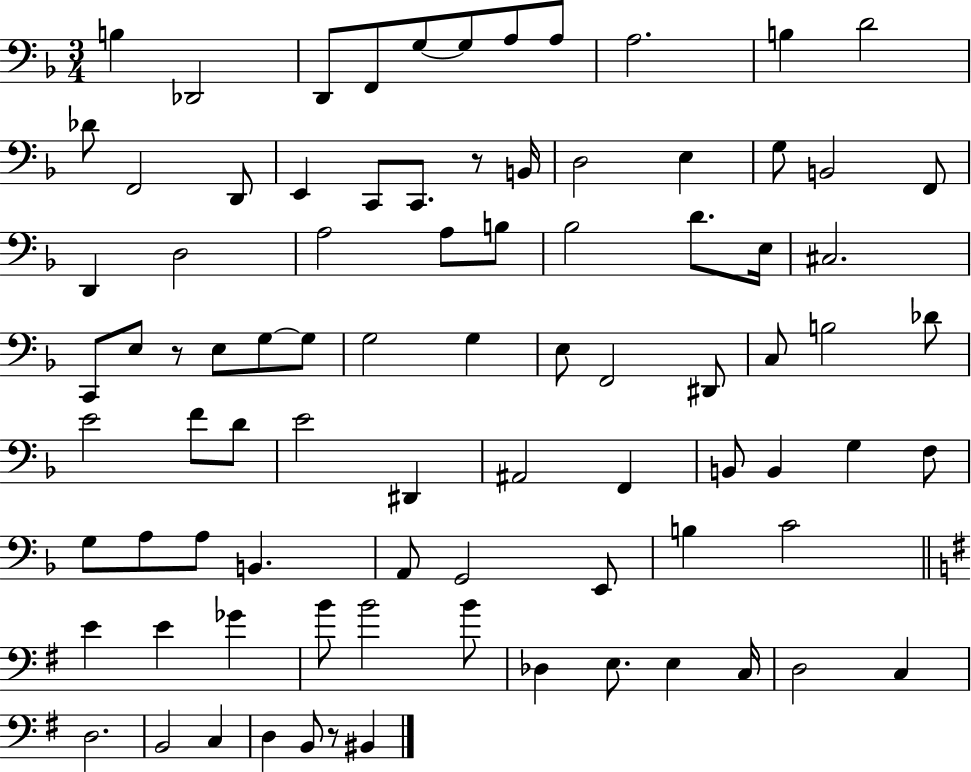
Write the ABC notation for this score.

X:1
T:
M:3/4
L:1/8
K:F clef=bass
=B,2 _D,,4 | D,, F,, G,- G, A, A, | A,6 | =B,2 D4 |
_D F,,4 =D,, | E,,2 C,, C,,3/2 z =B,,/2 | D,4 E,2 | G, =B,,4 F,, |
D,,2 D,4 | A,4 A, =B, | B,4 D3/2 E,/2 | ^C,6 |
C,, E, z E, G,- G, | G,4 G,2 | E, F,,4 ^D,, | C, =B,4 _D |
E4 F D | E4 ^D,,2 | ^A,,4 F,,2 | =B,, =B,,2 G,2 F, |
G, A, A, =B,,3 | A,, G,,4 E,, | =B,2 C4 ||
K:G clef=bass
E2 E2 _G2 | B B4 B | _D,2 E,3/2 E,2 C,/2 | D,4 C,2 |
D,6 | B,,4 C,2 | D,2 B,, z ^B,,2 |]